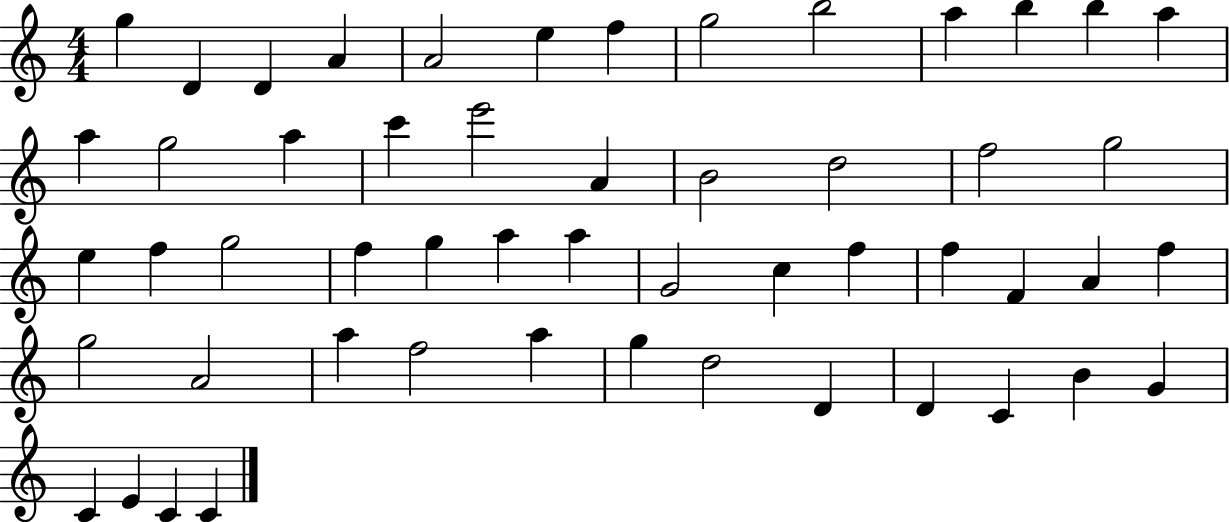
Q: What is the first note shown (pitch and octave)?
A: G5